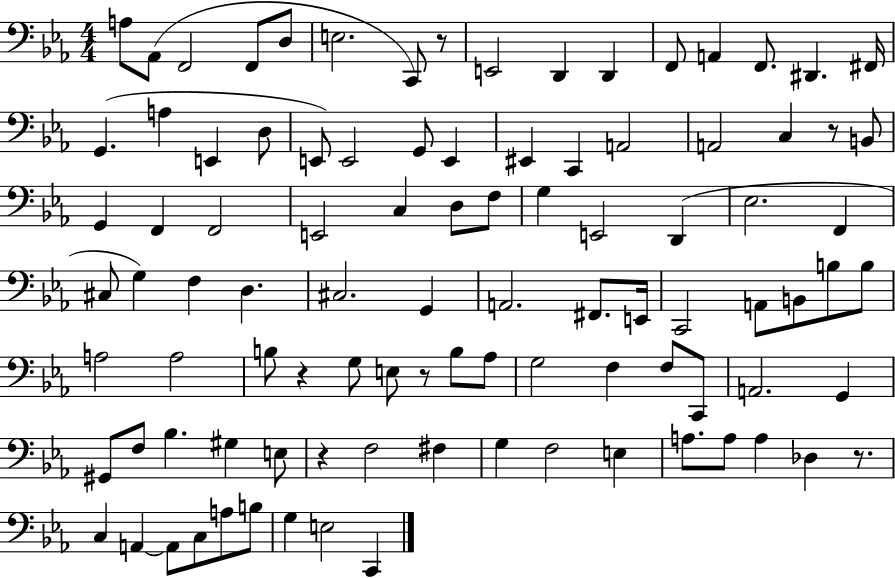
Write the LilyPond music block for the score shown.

{
  \clef bass
  \numericTimeSignature
  \time 4/4
  \key ees \major
  a8 aes,8( f,2 f,8 d8 | e2. c,8) r8 | e,2 d,4 d,4 | f,8 a,4 f,8. dis,4. fis,16 | \break g,4.( a4 e,4 d8 | e,8) e,2 g,8 e,4 | eis,4 c,4 a,2 | a,2 c4 r8 b,8 | \break g,4 f,4 f,2 | e,2 c4 d8 f8 | g4 e,2 d,4( | ees2. f,4 | \break cis8 g4) f4 d4. | cis2. g,4 | a,2. fis,8. e,16 | c,2 a,8 b,8 b8 b8 | \break a2 a2 | b8 r4 g8 e8 r8 b8 aes8 | g2 f4 f8 c,8 | a,2. g,4 | \break gis,8 f8 bes4. gis4 e8 | r4 f2 fis4 | g4 f2 e4 | a8. a8 a4 des4 r8. | \break c4 a,4~ a,8 c8 a8 b8 | g4 e2 c,4 | \bar "|."
}